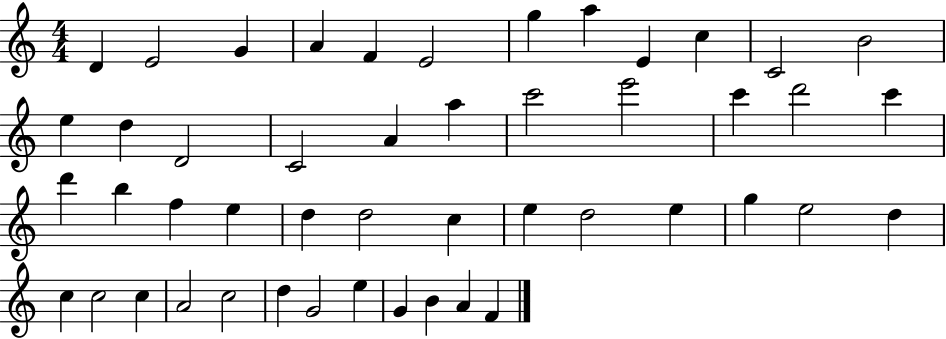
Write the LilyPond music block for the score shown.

{
  \clef treble
  \numericTimeSignature
  \time 4/4
  \key c \major
  d'4 e'2 g'4 | a'4 f'4 e'2 | g''4 a''4 e'4 c''4 | c'2 b'2 | \break e''4 d''4 d'2 | c'2 a'4 a''4 | c'''2 e'''2 | c'''4 d'''2 c'''4 | \break d'''4 b''4 f''4 e''4 | d''4 d''2 c''4 | e''4 d''2 e''4 | g''4 e''2 d''4 | \break c''4 c''2 c''4 | a'2 c''2 | d''4 g'2 e''4 | g'4 b'4 a'4 f'4 | \break \bar "|."
}